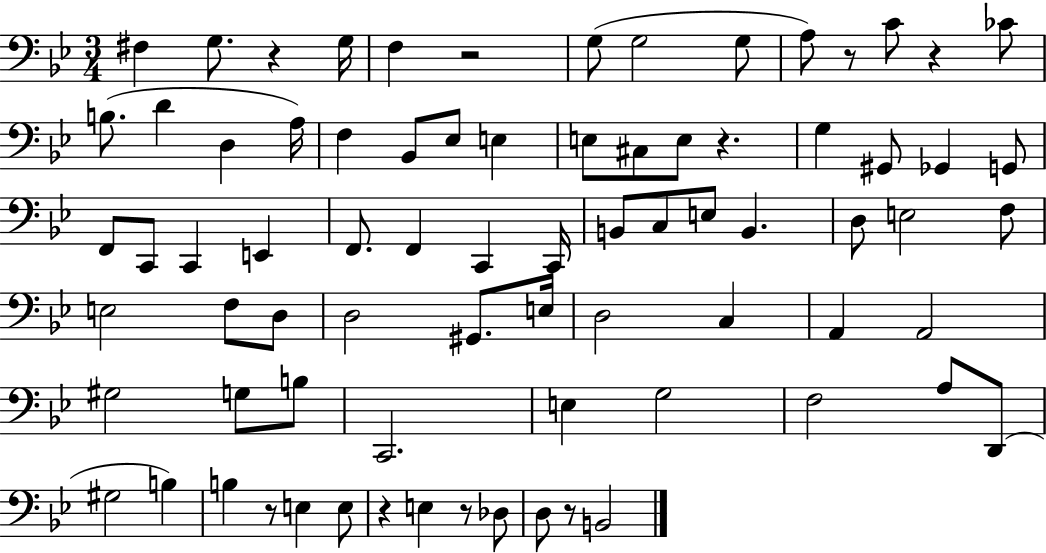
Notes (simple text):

F#3/q G3/e. R/q G3/s F3/q R/h G3/e G3/h G3/e A3/e R/e C4/e R/q Cb4/e B3/e. D4/q D3/q A3/s F3/q Bb2/e Eb3/e E3/q E3/e C#3/e E3/e R/q. G3/q G#2/e Gb2/q G2/e F2/e C2/e C2/q E2/q F2/e. F2/q C2/q C2/s B2/e C3/e E3/e B2/q. D3/e E3/h F3/e E3/h F3/e D3/e D3/h G#2/e. E3/s D3/h C3/q A2/q A2/h G#3/h G3/e B3/e C2/h. E3/q G3/h F3/h A3/e D2/e G#3/h B3/q B3/q R/e E3/q E3/e R/q E3/q R/e Db3/e D3/e R/e B2/h